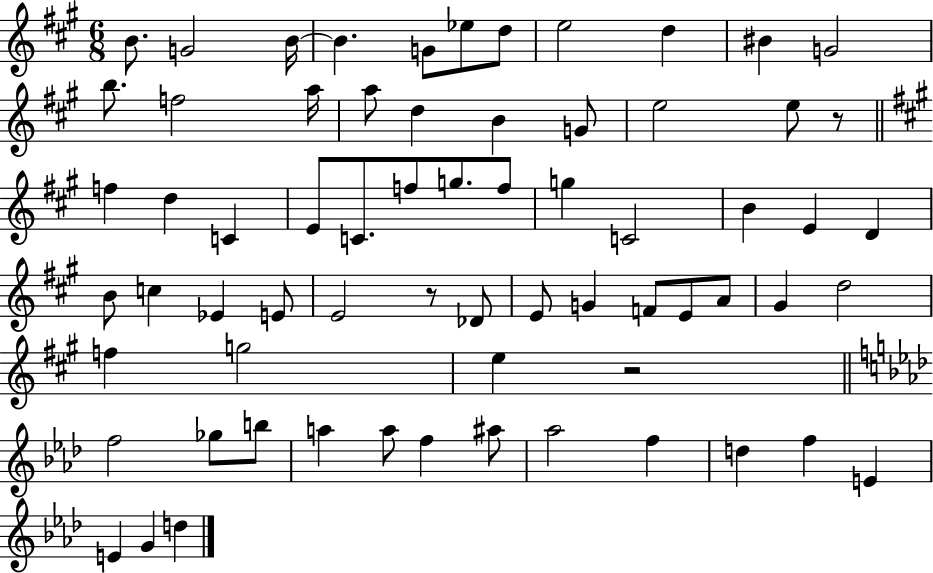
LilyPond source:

{
  \clef treble
  \numericTimeSignature
  \time 6/8
  \key a \major
  b'8. g'2 b'16~ | b'4. g'8 ees''8 d''8 | e''2 d''4 | bis'4 g'2 | \break b''8. f''2 a''16 | a''8 d''4 b'4 g'8 | e''2 e''8 r8 | \bar "||" \break \key a \major f''4 d''4 c'4 | e'8 c'8. f''8 g''8. f''8 | g''4 c'2 | b'4 e'4 d'4 | \break b'8 c''4 ees'4 e'8 | e'2 r8 des'8 | e'8 g'4 f'8 e'8 a'8 | gis'4 d''2 | \break f''4 g''2 | e''4 r2 | \bar "||" \break \key aes \major f''2 ges''8 b''8 | a''4 a''8 f''4 ais''8 | aes''2 f''4 | d''4 f''4 e'4 | \break e'4 g'4 d''4 | \bar "|."
}